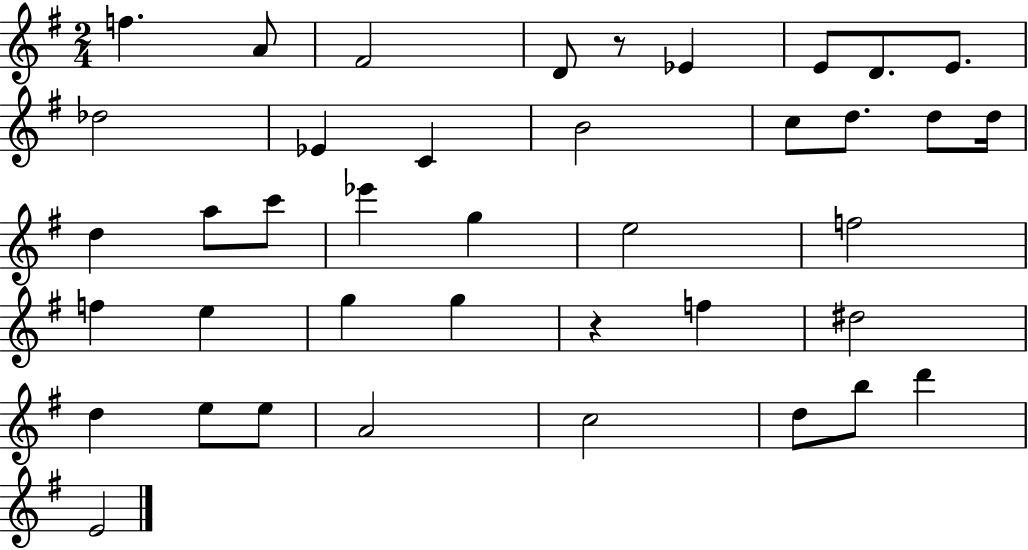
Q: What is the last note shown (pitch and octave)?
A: E4